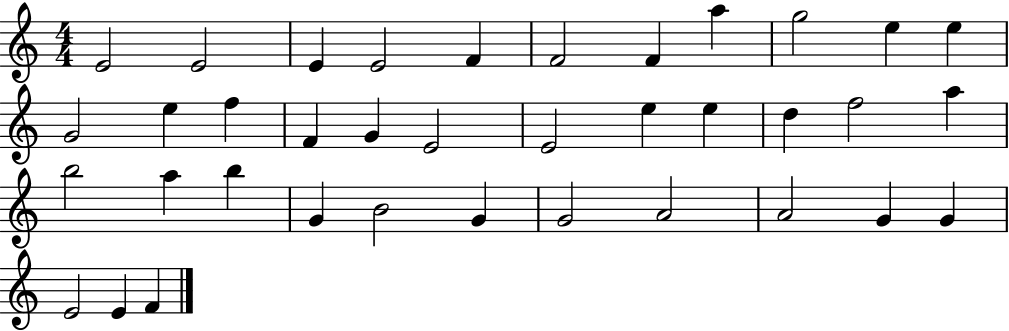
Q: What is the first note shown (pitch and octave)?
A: E4